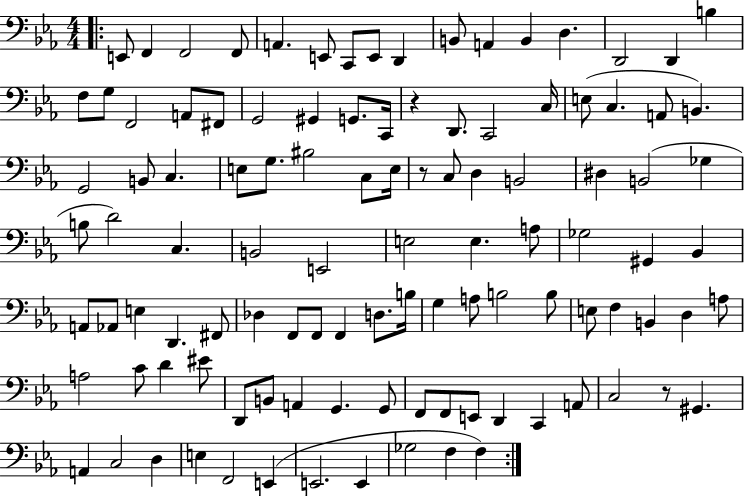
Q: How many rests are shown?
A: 3